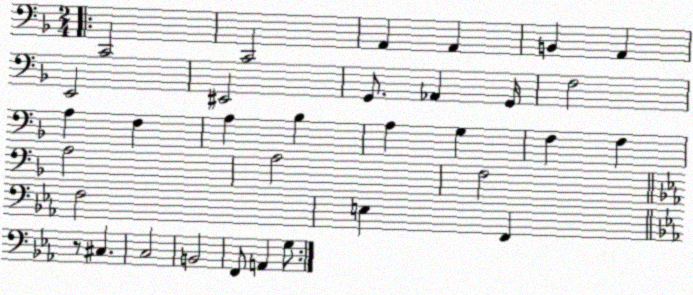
X:1
T:
M:2/4
L:1/8
K:F clef=bass
|: C,,4 | C,,4 | A,,2 A,,2 | =B,,2 A,,2 |
E,,4 | ^E,,4 | G,,3/2 _A,,2 G,,/2 | F,4 |
A,2 F,2 | A,2 B,2 | A,2 G,2 | F,2 F,2 |
A,4 | A,4 | F,4 ||
K:Eb clef=bass
F,4 | =E,2 F,,2 ||
K:Cm clef=bass
z ^C,3 | C,4 | =B,,4 | F,, =A,,2 G, :|